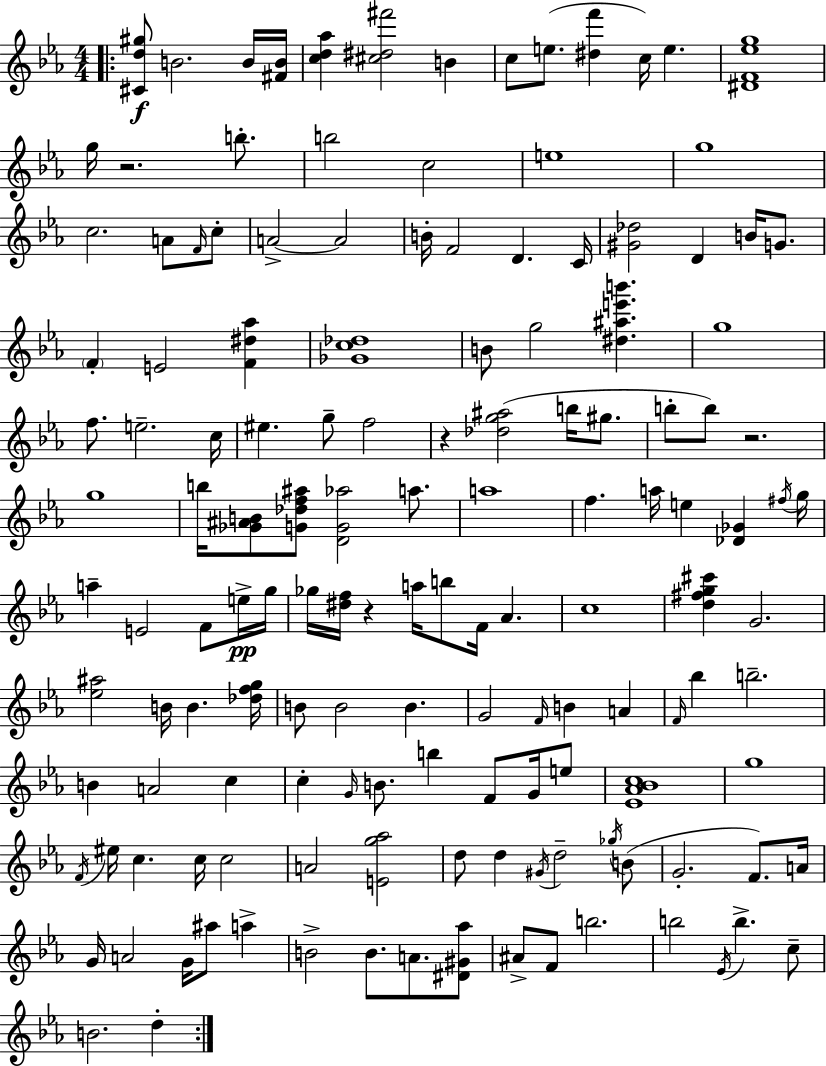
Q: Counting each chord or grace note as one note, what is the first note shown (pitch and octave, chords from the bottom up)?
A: [C#4,D5,G#5]